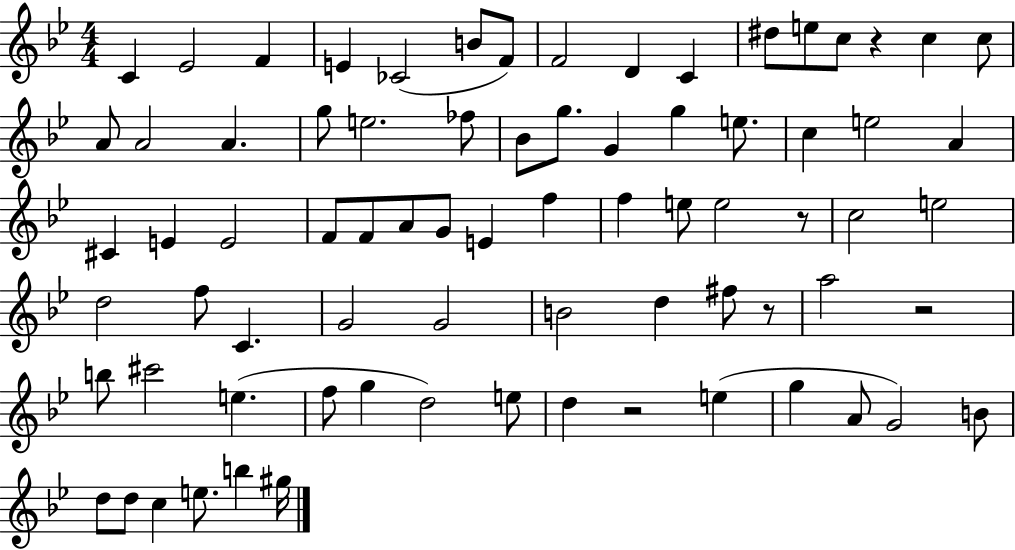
X:1
T:
M:4/4
L:1/8
K:Bb
C2 E4 F2 | =E2 (_C4 =B F) | F4 D2 C2 | ^d =e c z2 c2 c |
A A4 A3 | g =e6 _f | B g3/2 G2 g2 =e3/2 | c2 =e4 A2 |
^C2 =E2 =E4 | F F A G =E2 f2 | f2 =e =e4 z | c4 =e4 |
d4 f C3 | G4 G4 | =B4 d2 ^f z | a4 z4 |
=b ^c'4 (=e3 | f g2 d4) =e | d2 z4 (=e2 | g2 A G4) =B |
d d c2 =e3/2 =b2 ^g/2 |]